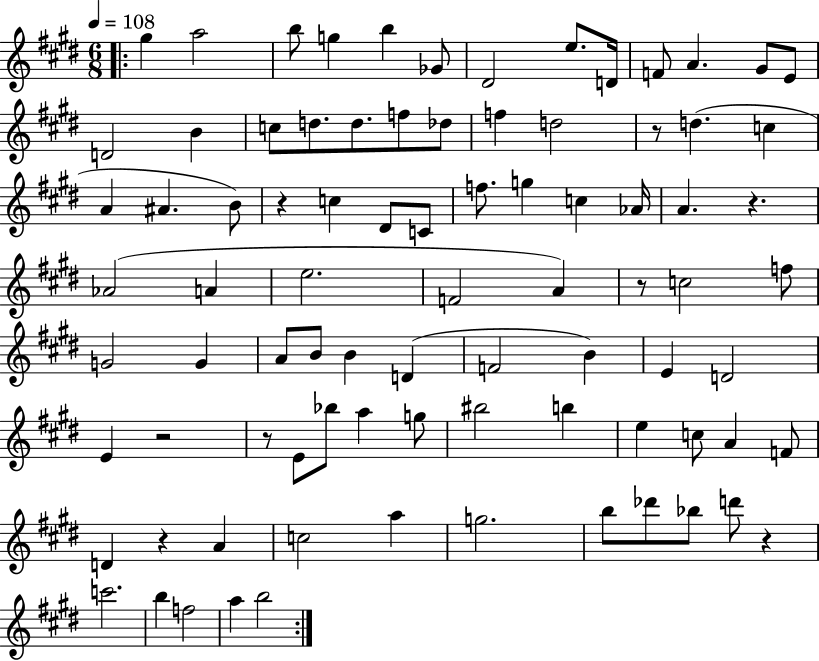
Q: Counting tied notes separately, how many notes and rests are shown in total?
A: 85